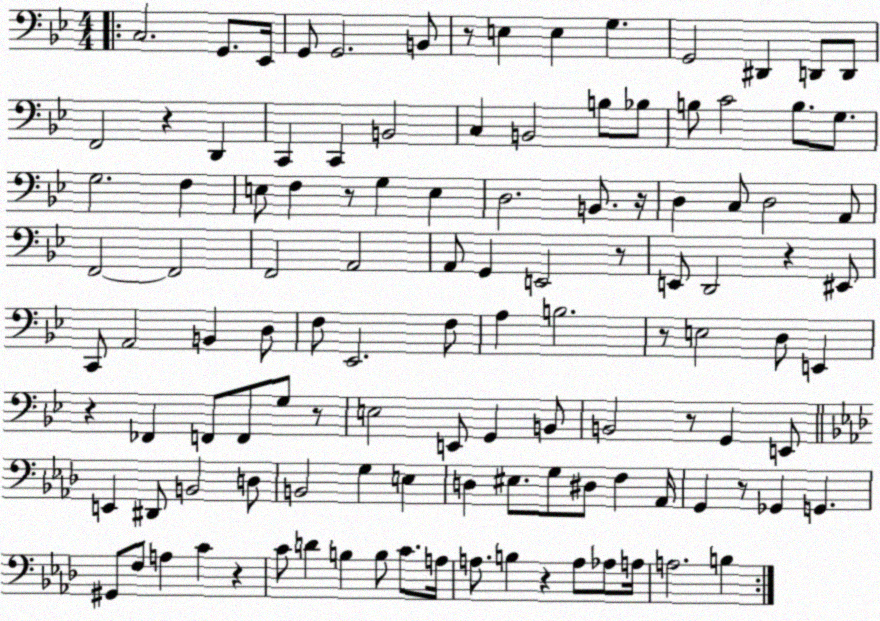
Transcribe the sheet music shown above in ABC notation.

X:1
T:
M:4/4
L:1/8
K:Bb clef=bass
|: C,6 G,,3/2 E,,/2 | G,, G,,6 =B,, | z =E,2 =E,2 G,3 | G,,4 ^D,,2 =D,, =D,, |
F,,4 z2 D,,2 | C,,2 C,,2 =B,,4 | C,2 =B,,4 =B, _B, | =B, C4 =B,3/2 G,3/2 |
G,6 F,2 | =E, F,2 z G,2 =E,2 | D,6 =B,,3/2 z/2 | D,2 C, D,4 A,, |
F,,4- F,,4 | F,,4 A,,4 | A,, G,,2 =E,,4 z | =E,, D,,4 z2 ^E,, |
C,, A,,4 =B,,2 D, | F, E,,6 F, | A,2 =B,6 | z =E,4 D, =E,,2 |
z2 _F,,2 =F,, =F,, G, z | =E,4 =E,, G,,2 =B,, | =B,,4 z G,,2 =E,, ||
K:Ab clef=bass
=E,,2 ^D,, =B,,4 =D, | =B,,4 G,2 =E,2 | =D,2 ^E,3/2 G, ^D, F,2 A,,/2 | G,,2 z _G,,2 =G,,3 |
^G,, F, =A,2 C2 z2 | C =D2 =B,2 =B, C3/2 =A,/2 | =A,3/2 =B,2 z2 =A, _A, =A,/2 | =A,6 =B,2 :|